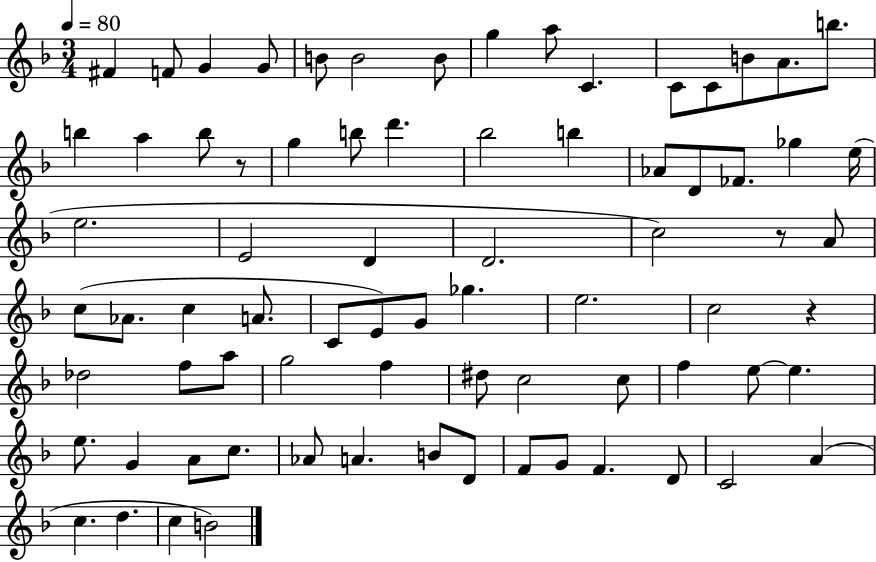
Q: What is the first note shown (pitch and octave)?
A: F#4